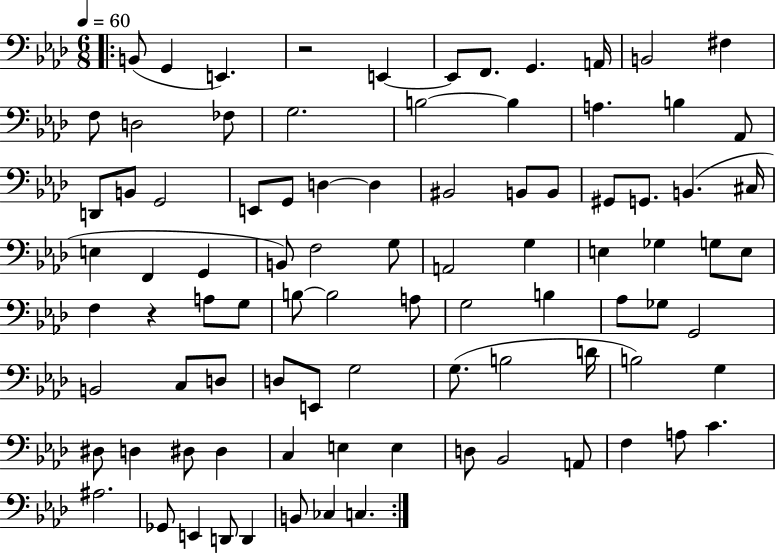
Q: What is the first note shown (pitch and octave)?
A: B2